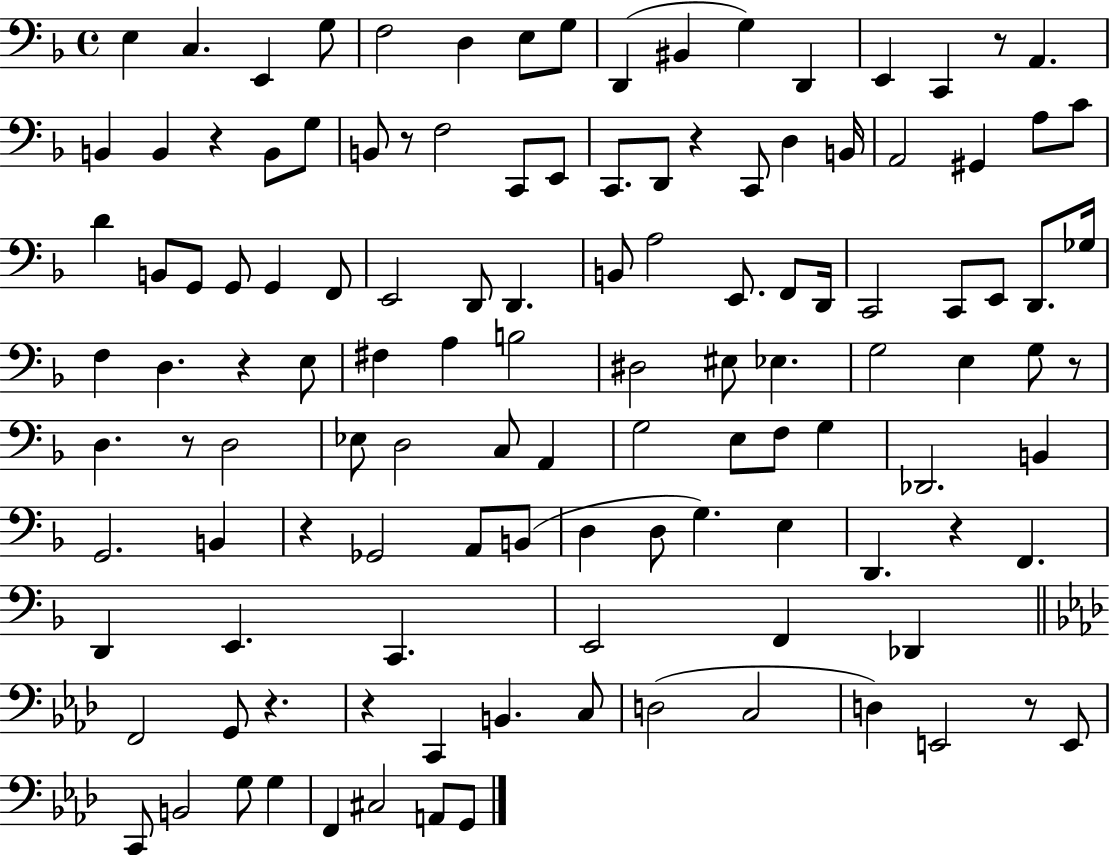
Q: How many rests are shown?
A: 12